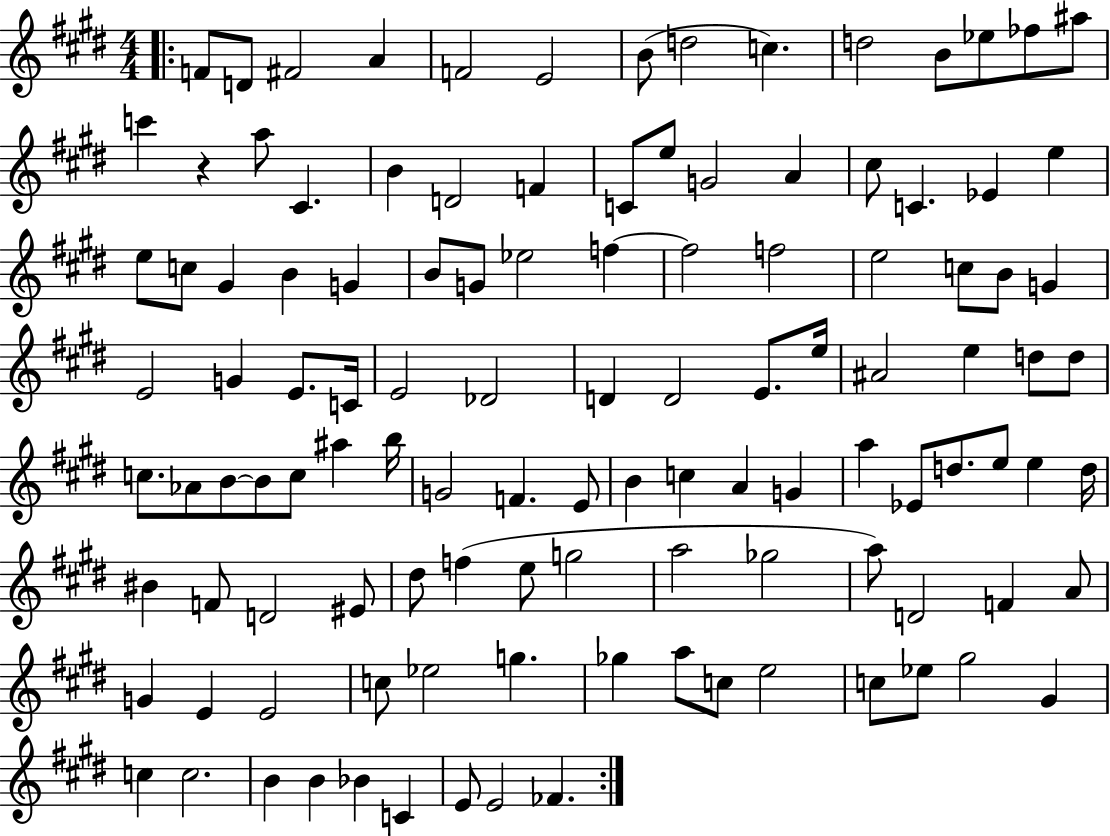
X:1
T:
M:4/4
L:1/8
K:E
|: =F =D ^F4 A2 | =F4 E4 | (B =d4 =c3) | =d4 B _e _f ^a |
=c'2 z2 a ^C3 | B2 =D4 =F2 | =C e =G4 A2 | c =C3 _E2 =e2 |
e =c G2 B2 =G2 | B =G _e4 =f2- | =f4 =f4 | e4 =c B =G2 |
E4 =G2 E3/2 =C/2 | E4 _D4 | =D2 =D4 E3/2 e/2 | ^A4 e2 =d =d |
=c3/2 _A B- B =c ^a2 b/2 | =G4 =F3 E | B2 =c2 A2 =G2 | a2 _E =d3/2 =e =e2 =d/2 |
^B2 =F =D4 ^E | d (=f2 e =g4 | a4 _g4 | a) =D4 =F2 A |
=G2 E2 E4 | =c _e4 =g3 | _g2 a =c e4 | =c _e g4 G2 |
=c2 =c6 | B2 B2 _B2 =C2 | E E4 _F3 :|